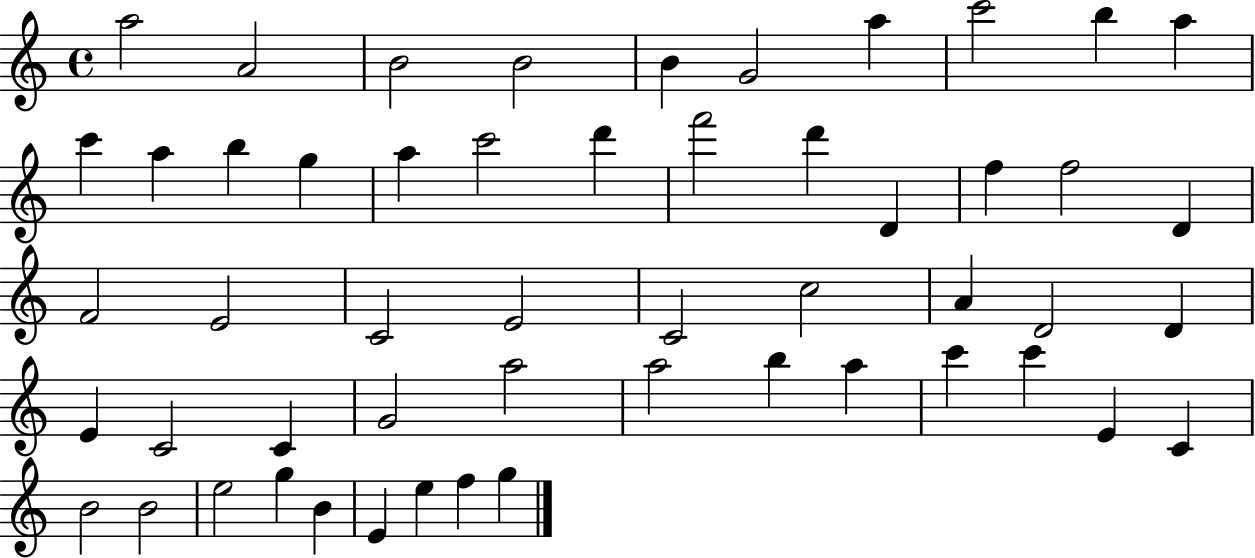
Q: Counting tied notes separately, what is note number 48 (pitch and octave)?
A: G5